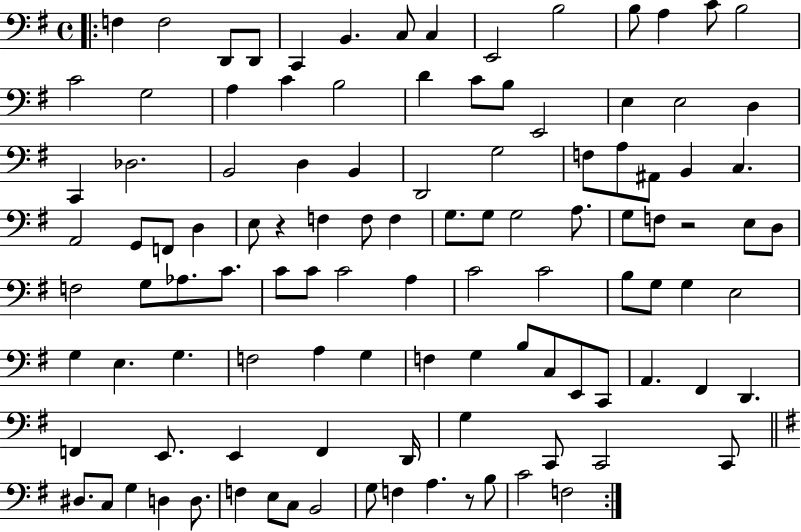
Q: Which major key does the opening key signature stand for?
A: G major